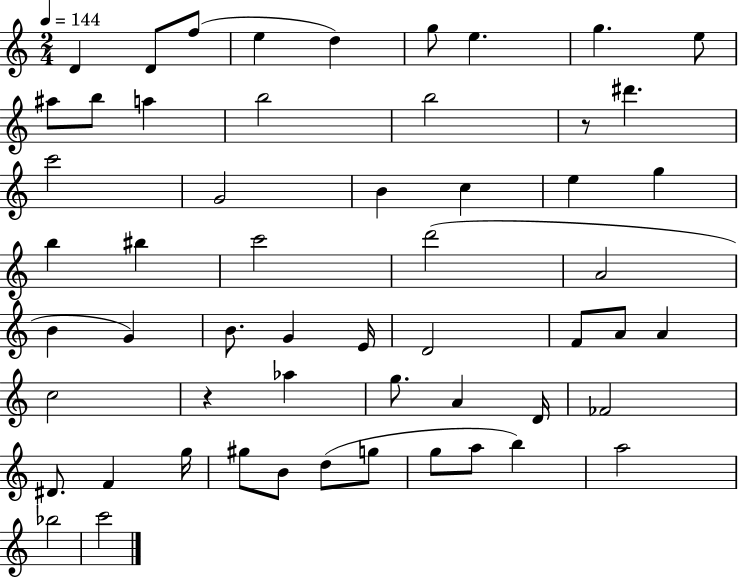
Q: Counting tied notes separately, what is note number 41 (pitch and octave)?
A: Fb4